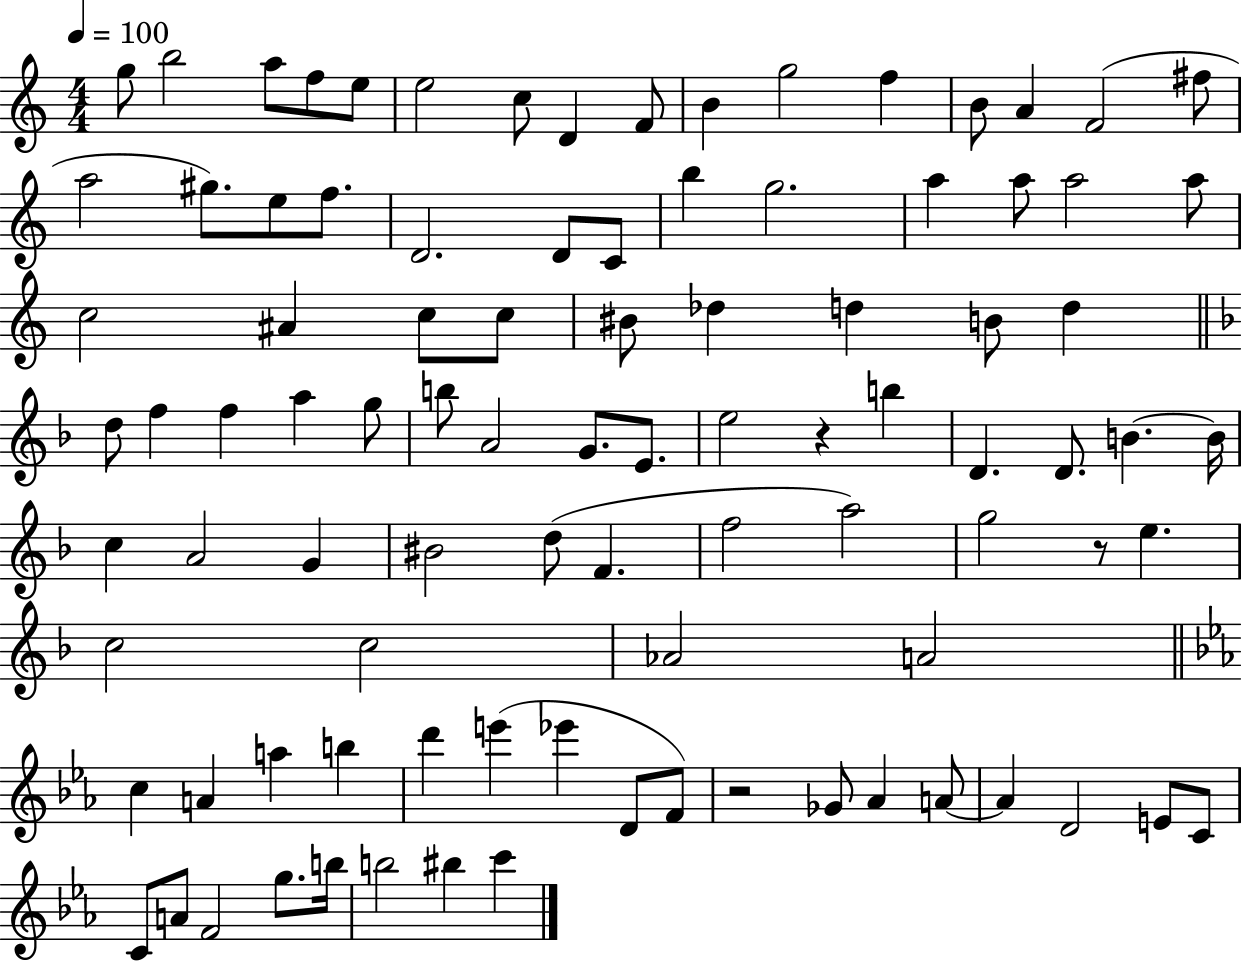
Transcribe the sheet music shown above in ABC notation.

X:1
T:
M:4/4
L:1/8
Q:1/4=100
K:C
g b4 a f e | e4 c D2 F | B2 g4 f2 | B A2 (F4 ^f |
a4 ^g3/2) e f3/2 | D6 D C | b2 g6 | a2 a a4 a |
c4 ^A2 c c | ^B _d2 =d2 =B =d2 ||
K:Dm
d f2 f2 a2 g | =b A4 G3/2 E3/2 | e4 z2 =b2 | D3 D3/2 =B3- =B/2 |
c2 A4 G2 | ^B4 (d F3 | f4 a4) | g4 z e3 |
c4 c4 | _A4 =A4 ||
K:Cm
c2 =A2 =a2 =b2 | d'2 (=e'2 _e'2 D F) | z4 _G A2 =A- | =A2 D4 =E C |
C =A F4 g3/2 =b/2 | =b4 ^b2 c'2 |]